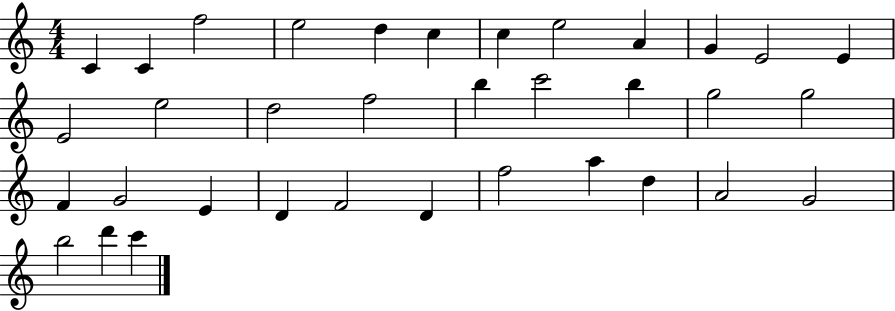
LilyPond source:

{
  \clef treble
  \numericTimeSignature
  \time 4/4
  \key c \major
  c'4 c'4 f''2 | e''2 d''4 c''4 | c''4 e''2 a'4 | g'4 e'2 e'4 | \break e'2 e''2 | d''2 f''2 | b''4 c'''2 b''4 | g''2 g''2 | \break f'4 g'2 e'4 | d'4 f'2 d'4 | f''2 a''4 d''4 | a'2 g'2 | \break b''2 d'''4 c'''4 | \bar "|."
}